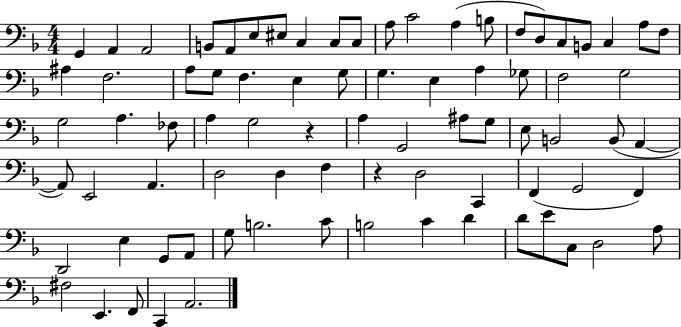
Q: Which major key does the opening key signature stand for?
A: F major